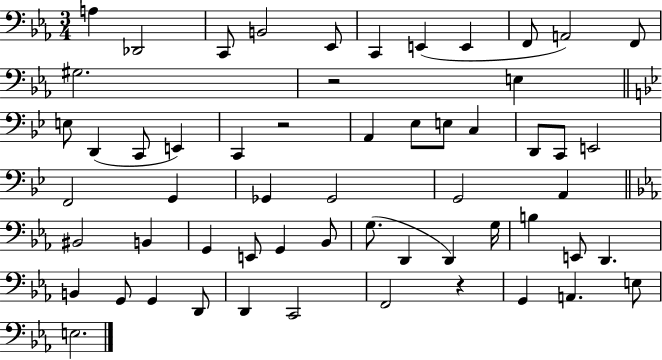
{
  \clef bass
  \numericTimeSignature
  \time 3/4
  \key ees \major
  a4 des,2 | c,8 b,2 ees,8 | c,4 e,4( e,4 | f,8 a,2) f,8 | \break gis2. | r2 e4 | \bar "||" \break \key g \minor e8 d,4( c,8 e,4) | c,4 r2 | a,4 ees8 e8 c4 | d,8 c,8 e,2 | \break f,2 g,4 | ges,4 ges,2 | g,2 a,4 | \bar "||" \break \key c \minor bis,2 b,4 | g,4 e,8 g,4 bes,8 | g8.( d,4 d,4) g16 | b4 e,8 d,4. | \break b,4 g,8 g,4 d,8 | d,4 c,2 | f,2 r4 | g,4 a,4. e8 | \break e2. | \bar "|."
}